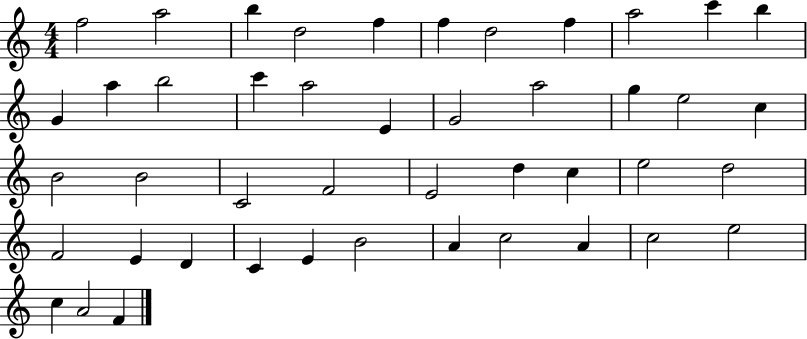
F5/h A5/h B5/q D5/h F5/q F5/q D5/h F5/q A5/h C6/q B5/q G4/q A5/q B5/h C6/q A5/h E4/q G4/h A5/h G5/q E5/h C5/q B4/h B4/h C4/h F4/h E4/h D5/q C5/q E5/h D5/h F4/h E4/q D4/q C4/q E4/q B4/h A4/q C5/h A4/q C5/h E5/h C5/q A4/h F4/q